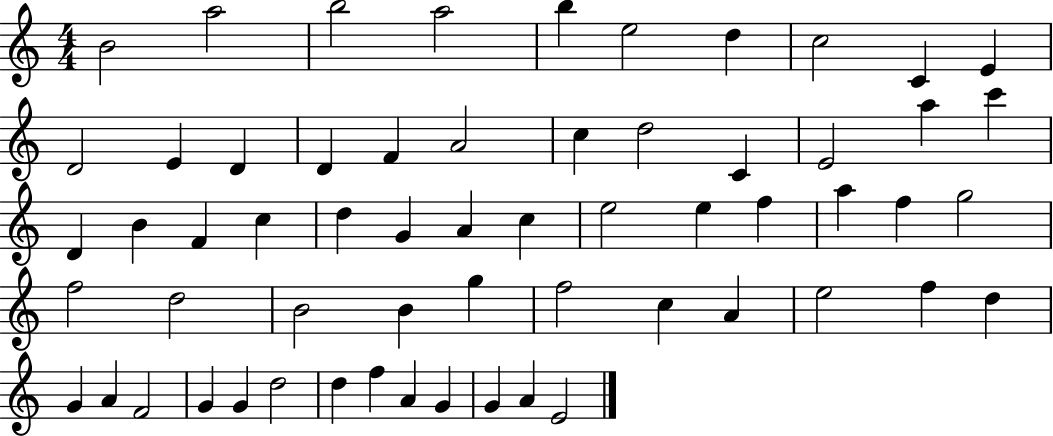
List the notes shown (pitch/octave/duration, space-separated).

B4/h A5/h B5/h A5/h B5/q E5/h D5/q C5/h C4/q E4/q D4/h E4/q D4/q D4/q F4/q A4/h C5/q D5/h C4/q E4/h A5/q C6/q D4/q B4/q F4/q C5/q D5/q G4/q A4/q C5/q E5/h E5/q F5/q A5/q F5/q G5/h F5/h D5/h B4/h B4/q G5/q F5/h C5/q A4/q E5/h F5/q D5/q G4/q A4/q F4/h G4/q G4/q D5/h D5/q F5/q A4/q G4/q G4/q A4/q E4/h